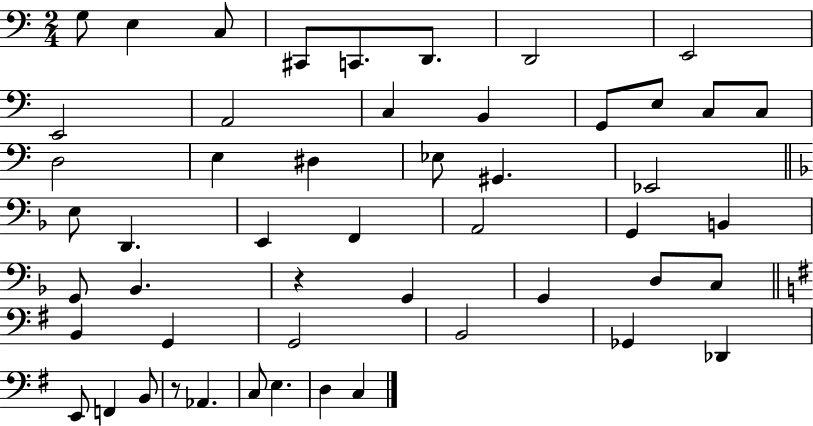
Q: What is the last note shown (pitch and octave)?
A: C3